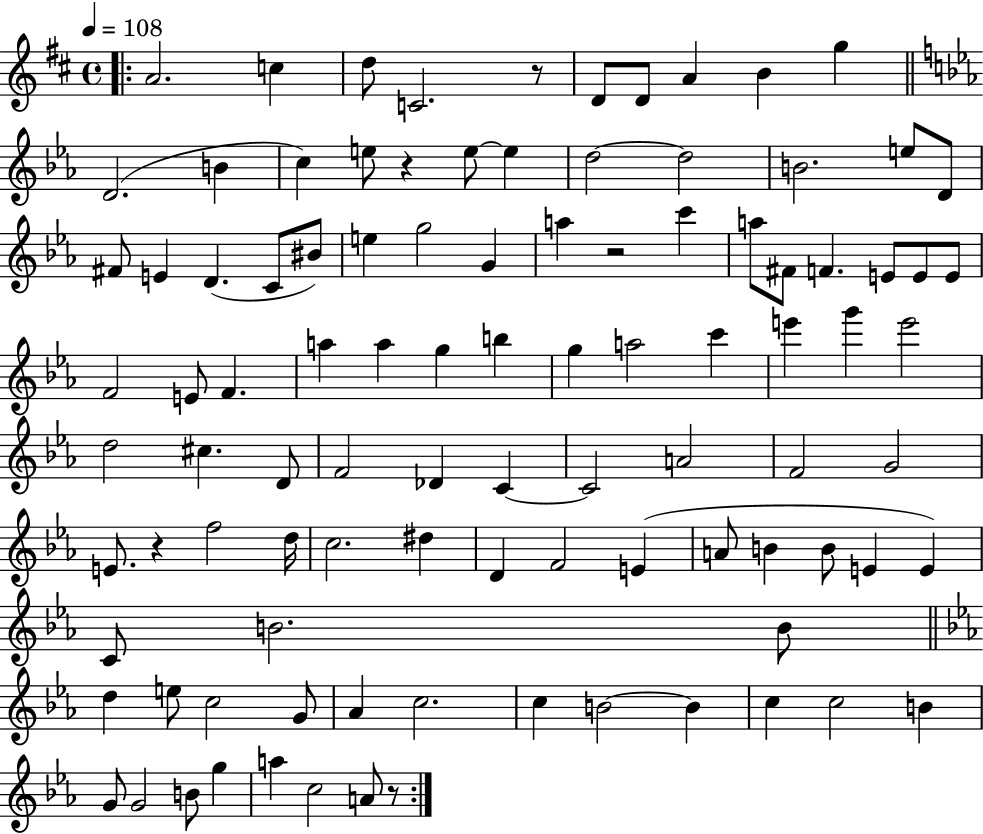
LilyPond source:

{
  \clef treble
  \time 4/4
  \defaultTimeSignature
  \key d \major
  \tempo 4 = 108
  \repeat volta 2 { \bar ".|:" a'2. c''4 | d''8 c'2. r8 | d'8 d'8 a'4 b'4 g''4 | \bar "||" \break \key c \minor d'2.( b'4 | c''4) e''8 r4 e''8~ e''4 | d''2~ d''2 | b'2. e''8 d'8 | \break fis'8 e'4 d'4.( c'8 bis'8) | e''4 g''2 g'4 | a''4 r2 c'''4 | a''8 fis'8 f'4. e'8 e'8 e'8 | \break f'2 e'8 f'4. | a''4 a''4 g''4 b''4 | g''4 a''2 c'''4 | e'''4 g'''4 e'''2 | \break d''2 cis''4. d'8 | f'2 des'4 c'4~ | c'2 a'2 | f'2 g'2 | \break e'8. r4 f''2 d''16 | c''2. dis''4 | d'4 f'2 e'4( | a'8 b'4 b'8 e'4 e'4) | \break c'8 b'2. b'8 | \bar "||" \break \key ees \major d''4 e''8 c''2 g'8 | aes'4 c''2. | c''4 b'2~ b'4 | c''4 c''2 b'4 | \break g'8 g'2 b'8 g''4 | a''4 c''2 a'8 r8 | }
}